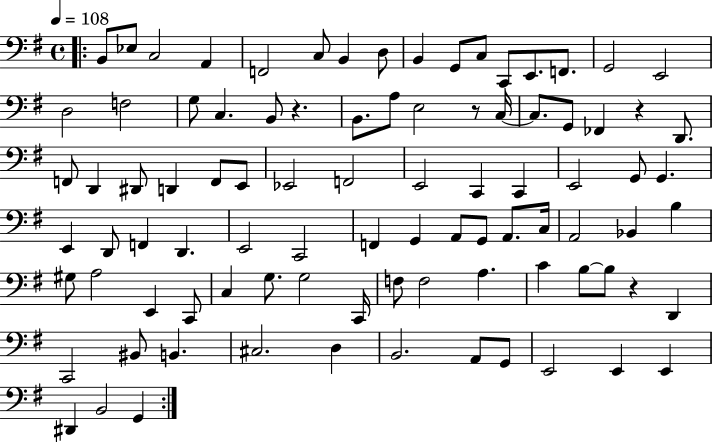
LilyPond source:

{
  \clef bass
  \time 4/4
  \defaultTimeSignature
  \key g \major
  \tempo 4 = 108
  \repeat volta 2 { \bar ".|:" b,8 ees8 c2 a,4 | f,2 c8 b,4 d8 | b,4 g,8 c8 c,8 e,8. f,8. | g,2 e,2 | \break d2 f2 | g8 c4. b,8 r4. | b,8. a8 e2 r8 c16~ | c8. g,8 fes,4 r4 d,8. | \break f,8 d,4 dis,8 d,4 f,8 e,8 | ees,2 f,2 | e,2 c,4 c,4 | e,2 g,8 g,4. | \break e,4 d,8 f,4 d,4. | e,2 c,2 | f,4 g,4 a,8 g,8 a,8. c16 | a,2 bes,4 b4 | \break gis8 a2 e,4 c,8 | c4 g8. g2 c,16 | f8 f2 a4. | c'4 b8~ b8 r4 d,4 | \break c,2 bis,8 b,4. | cis2. d4 | b,2. a,8 g,8 | e,2 e,4 e,4 | \break dis,4 b,2 g,4 | }
}